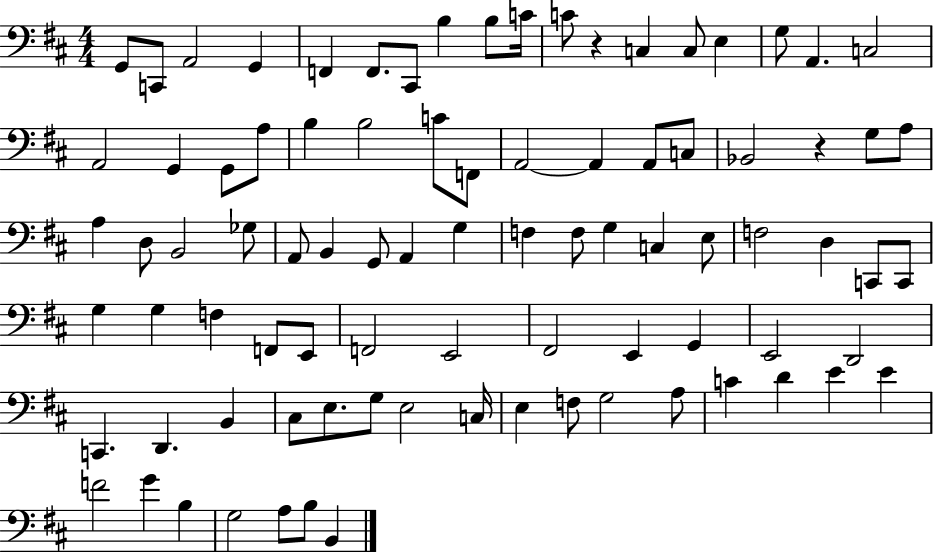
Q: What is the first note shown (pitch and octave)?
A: G2